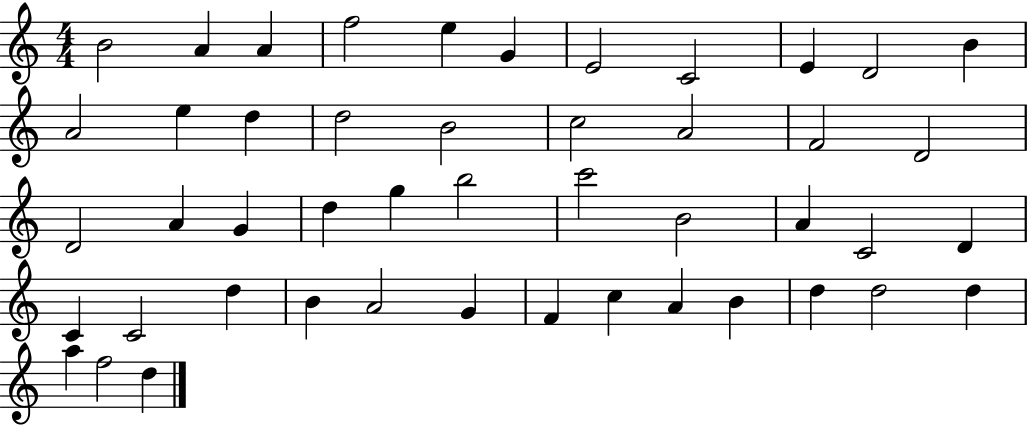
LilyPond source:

{
  \clef treble
  \numericTimeSignature
  \time 4/4
  \key c \major
  b'2 a'4 a'4 | f''2 e''4 g'4 | e'2 c'2 | e'4 d'2 b'4 | \break a'2 e''4 d''4 | d''2 b'2 | c''2 a'2 | f'2 d'2 | \break d'2 a'4 g'4 | d''4 g''4 b''2 | c'''2 b'2 | a'4 c'2 d'4 | \break c'4 c'2 d''4 | b'4 a'2 g'4 | f'4 c''4 a'4 b'4 | d''4 d''2 d''4 | \break a''4 f''2 d''4 | \bar "|."
}